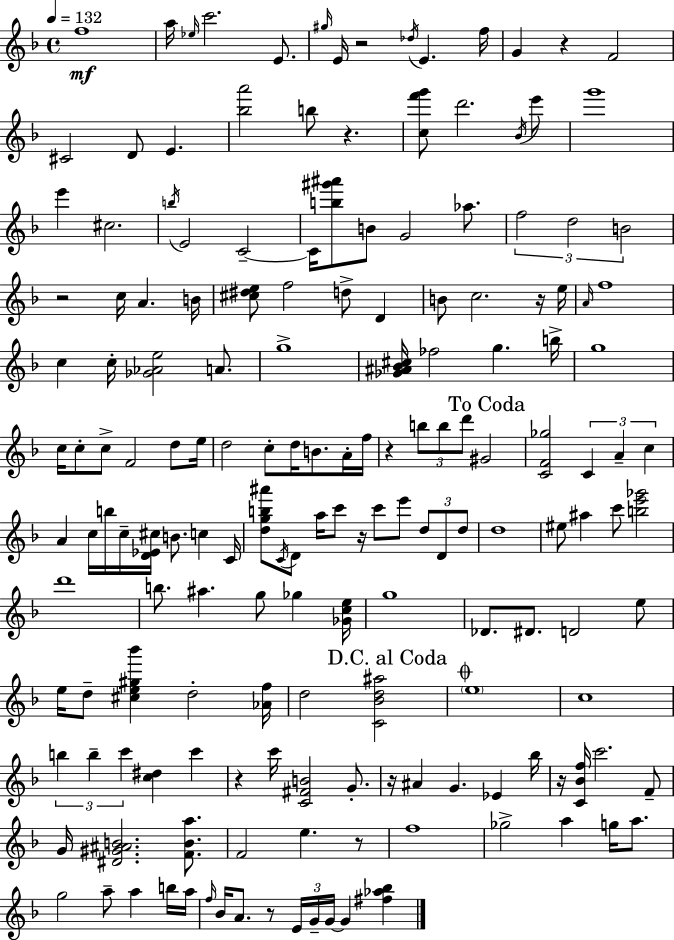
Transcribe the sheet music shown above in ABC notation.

X:1
T:
M:C
L:1/8
Q:1/4=132
K:Dm
!mf!f8 | a/2 {_e/2} c'6 =E3/2 | {^g/2} E/2 z4 {/_d/2} E3 f/2 | G2 z2 F4 |
^C4 D E3 | [ba']4 =b z3 | [cf'g'] d'6 {/B/2} e' | g'8 |
e'2 ^c6 | {/=b/2} E4 !tenuto!C4- | C/2 [=b^g'^a'] =B =G4 _a3/2 | (3f4 d4 =B4 |
z4 c/2 A3 =B/2 | [^c^de] f4 !accent!=d =D2 | =B c6 z/2 e/2 | {A/2} f8 |
c2 .c/2 [_G_Ae]4 =A3/2 | !accent!g8 | [_G^AB^c]/2 _f4 =g3 !accent!=b/2 | g8 |
c/2 .c !accent!c F4 d e/2 | d4 .c d/2 =B3/2 .A/2 f/2 | z2 (3=b =b d' ^G4 "^To Coda"| [CF_g]4 (3C2 !tenuto!A2 c2 |
A2 c/2 =b/2 !tenuto!c/2 [D_E^c]/2 =B3/2 =c2 =C/2 | [dg=b^a'] {/C/2} D =a/2 c' z/2 c' e' (3d D d | d8 | ^e ^a2 c' [=b=e'_g']4 |
d'8 | =b3/2 ^a3 g _g2 [_Gce]/2 | g8 | _D3/2 ^D3/2 =D4 e |
e/2 !tenuto!d [^ce^gb']2 .d4 [_Af]/2 | d4 [CBd^a]4 "^D.C. al Coda"| !coda!e8 | c8 |
(3=b2 !tenuto!=b2 c'2 [c^d]2 c'2 | z2 c'/2 [C^F=B]4 .G3/2 | z/2 ^A2 G3 _E2 b/2 | z/2 [CBf]/2 c'6 !tenuto!F |
G/2 [^D^G^A=B]6 [F=B=a]3/2 | F4 e3 z | f8 | !accent!_g4 a2 =g/2 a3/2 |
g4 !tenuto!a a2 =b/2 a/2 | {f/2} B/2 A3/2 z (3E/2 !tenuto!G/2 G/2- G2 [^f_ab]2 |]